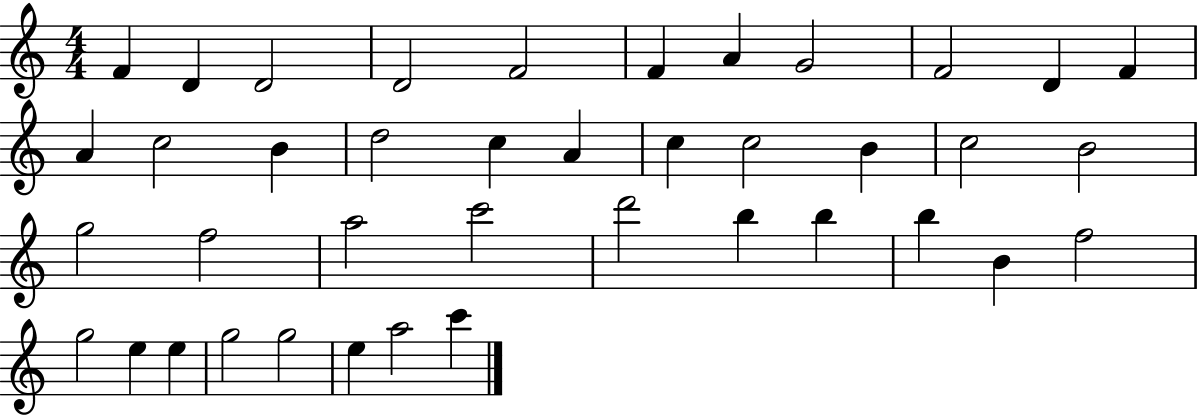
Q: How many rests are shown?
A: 0